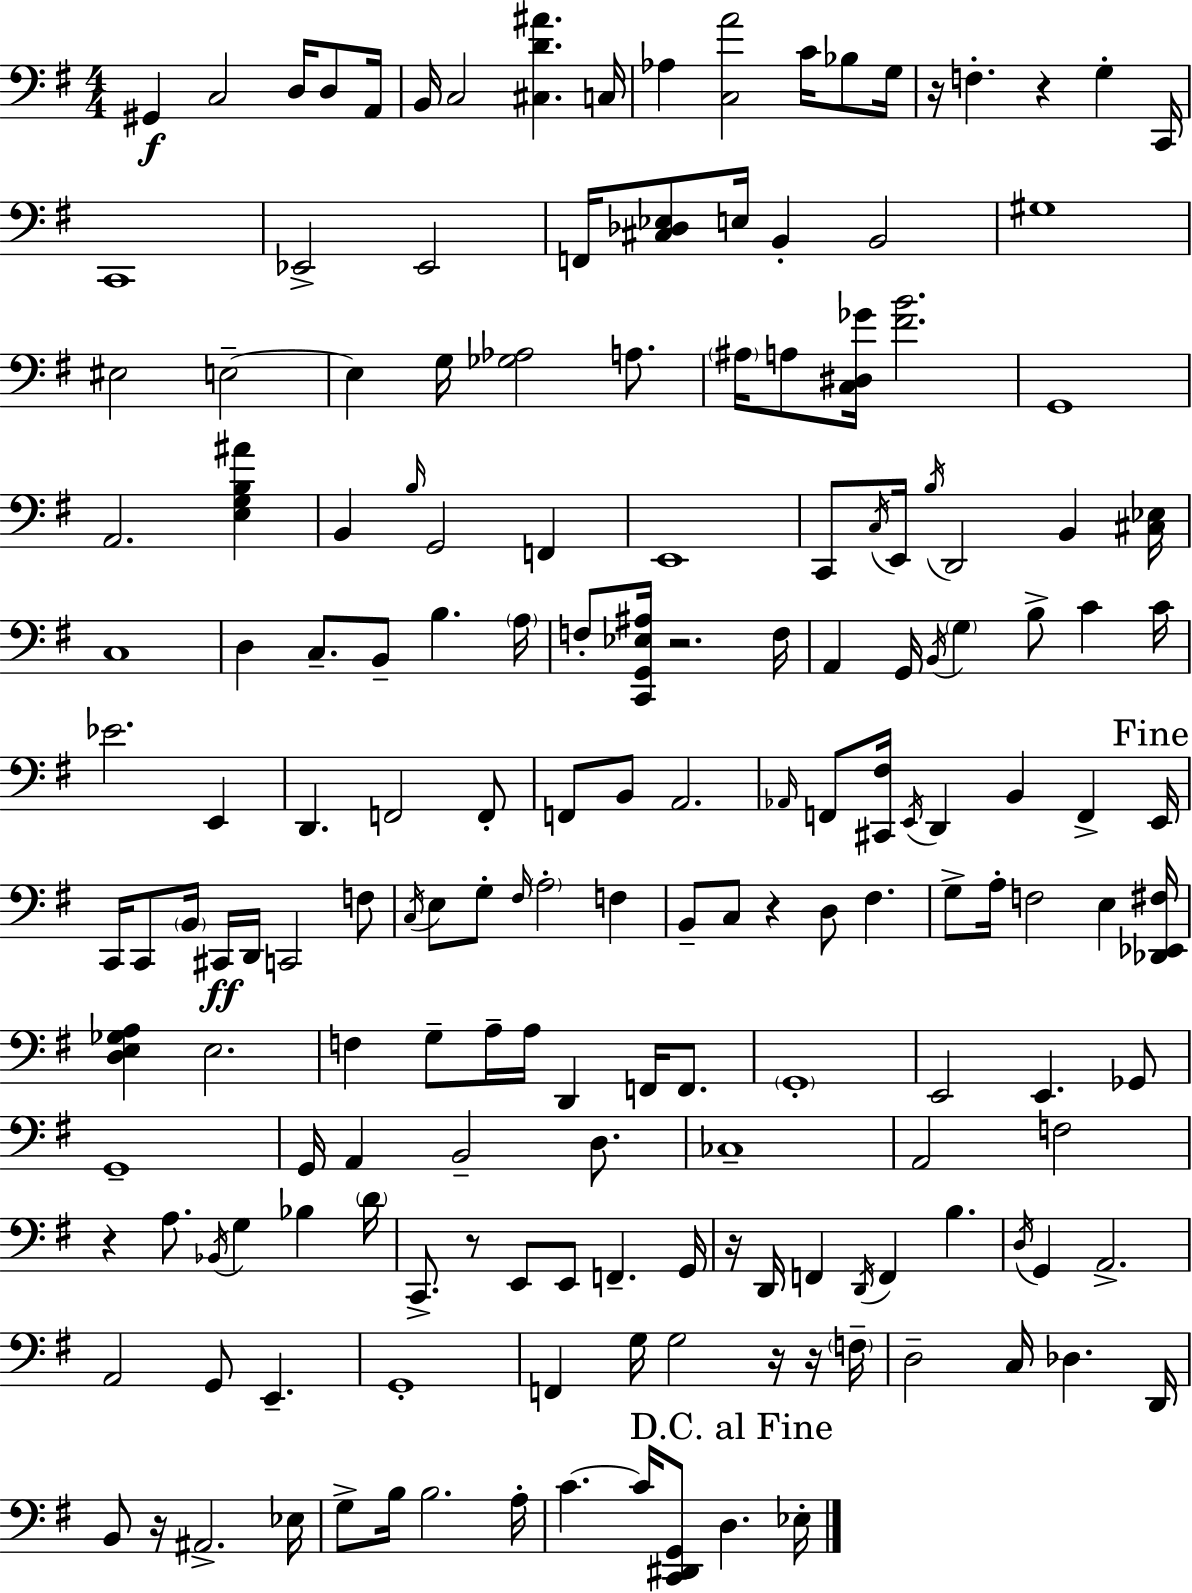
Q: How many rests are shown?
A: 10